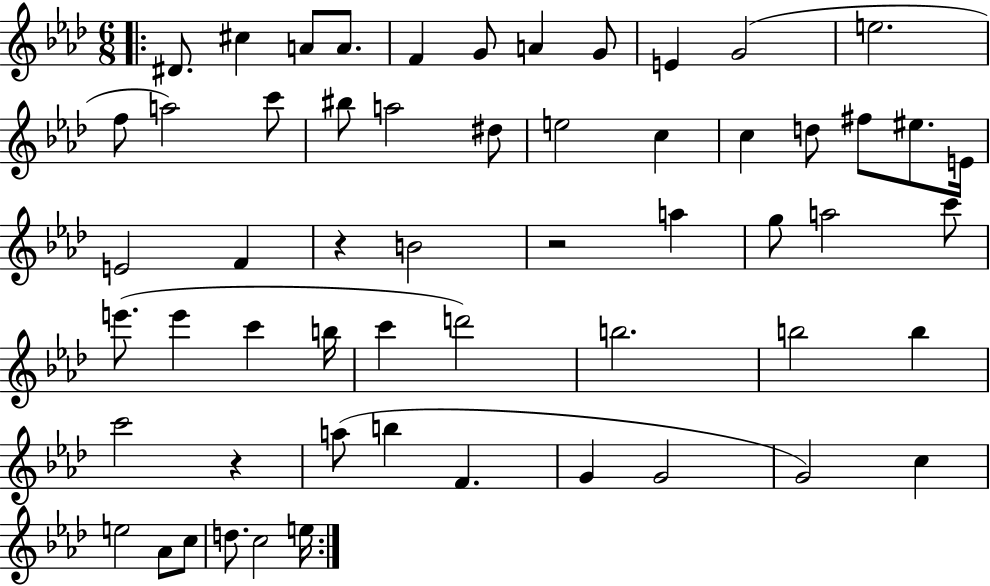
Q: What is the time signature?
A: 6/8